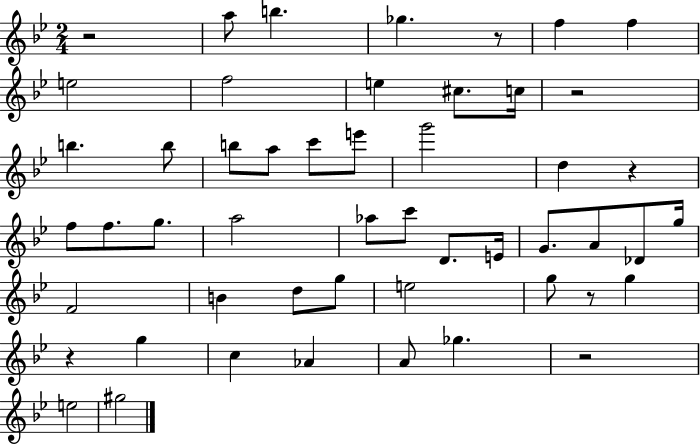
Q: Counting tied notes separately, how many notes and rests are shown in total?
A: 51